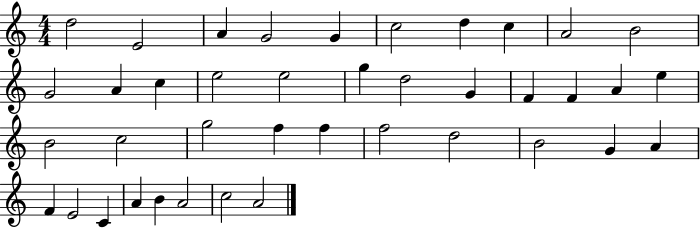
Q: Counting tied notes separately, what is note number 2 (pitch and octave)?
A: E4